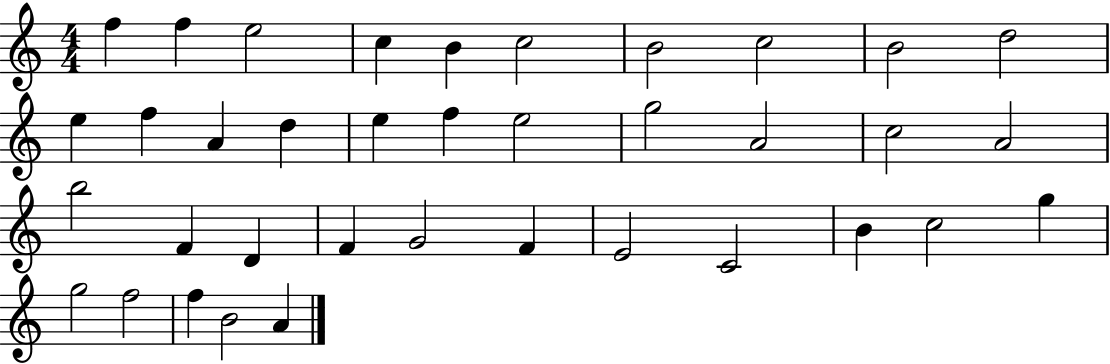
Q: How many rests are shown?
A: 0